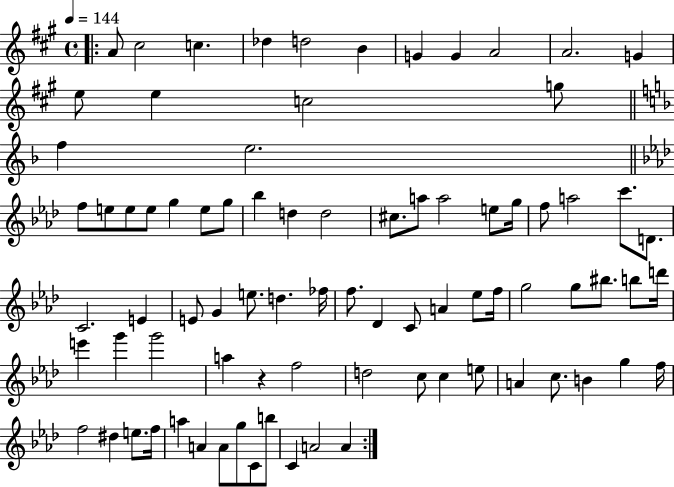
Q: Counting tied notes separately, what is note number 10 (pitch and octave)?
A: A4